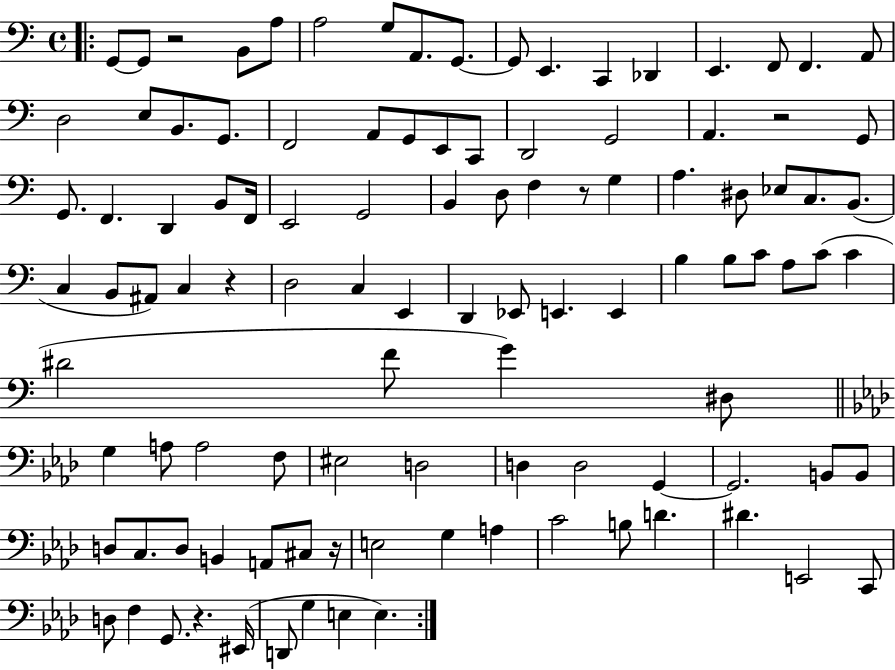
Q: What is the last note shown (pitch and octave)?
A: E3